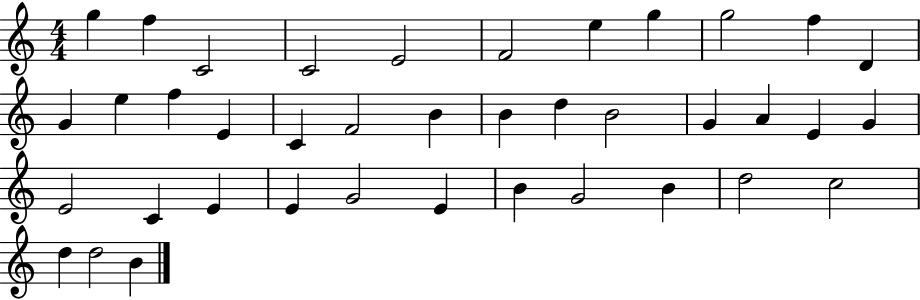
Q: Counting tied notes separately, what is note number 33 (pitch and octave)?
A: G4